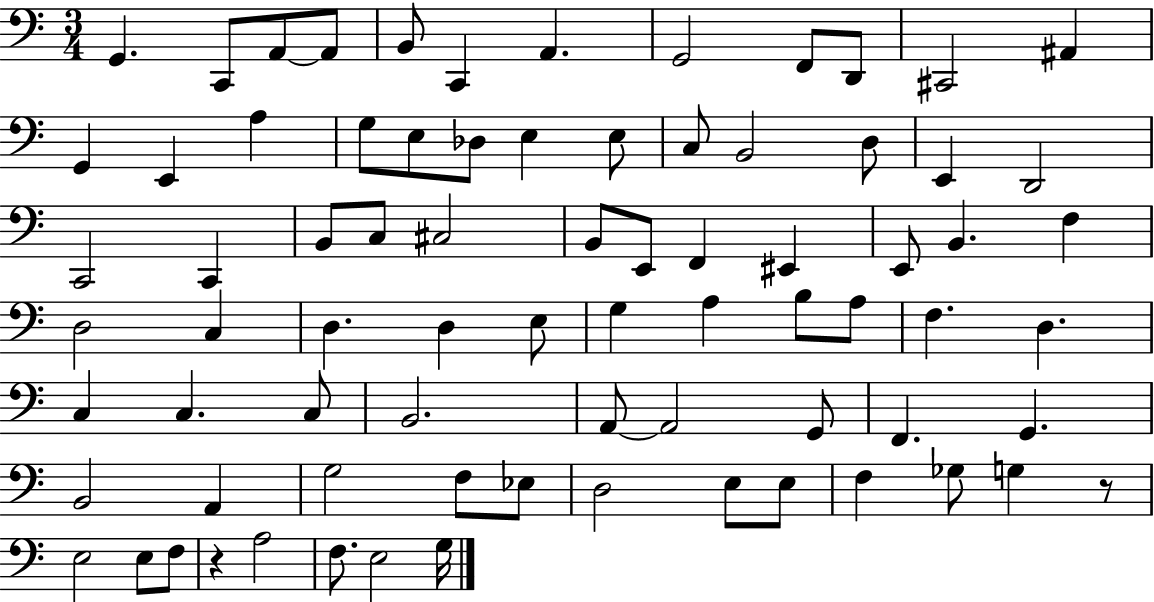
X:1
T:
M:3/4
L:1/8
K:C clef=bass
G,,3 C,, A,,- A,, | B,, C,,2 A,,3 | G,,4 F,, D,, | ^C,,4 ^A,,2 |
G,,2 E,,2 A,2 | G, E, _D, E,2 E, | C, B,,4 D, | E,,2 D,,4 |
C,,4 C,,2 | B,, C, ^C,4 | B,, E,, F,,2 ^E,,2 | E,, B,,3 F,2 |
D,4 C,2 | D,3 D,2 E, | G,2 A,2 B, A, | F,3 D,3 |
C,2 C,3 C, | B,,6 | A,,- A,,4 G,, | F,,3 G,,3 |
B,,4 A,,2 | G,4 F, _E, | D,4 E, E, | F,2 _G, =G,2 z |
E,4 E, F, | z2 A,4 | F,3/2 E,4 G,/2 |]